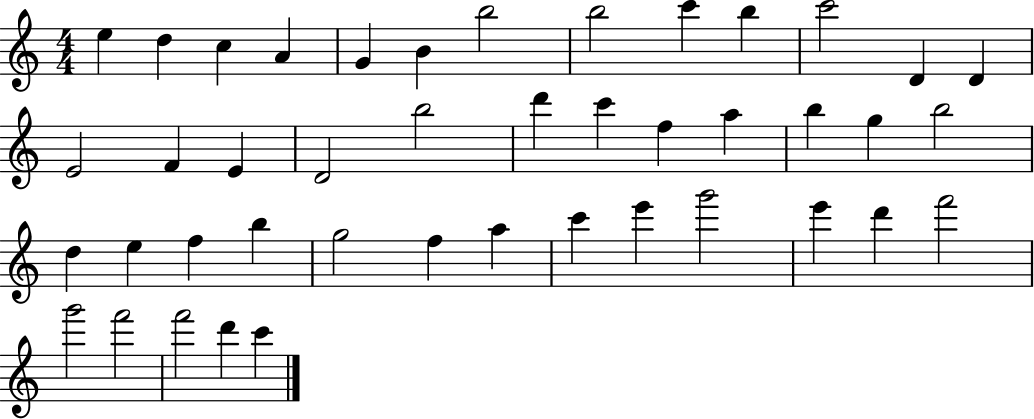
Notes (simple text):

E5/q D5/q C5/q A4/q G4/q B4/q B5/h B5/h C6/q B5/q C6/h D4/q D4/q E4/h F4/q E4/q D4/h B5/h D6/q C6/q F5/q A5/q B5/q G5/q B5/h D5/q E5/q F5/q B5/q G5/h F5/q A5/q C6/q E6/q G6/h E6/q D6/q F6/h G6/h F6/h F6/h D6/q C6/q